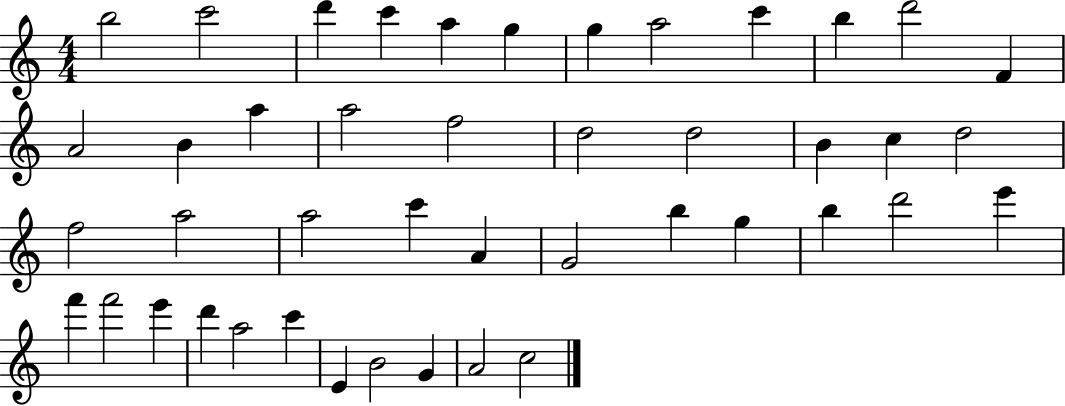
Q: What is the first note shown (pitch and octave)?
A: B5